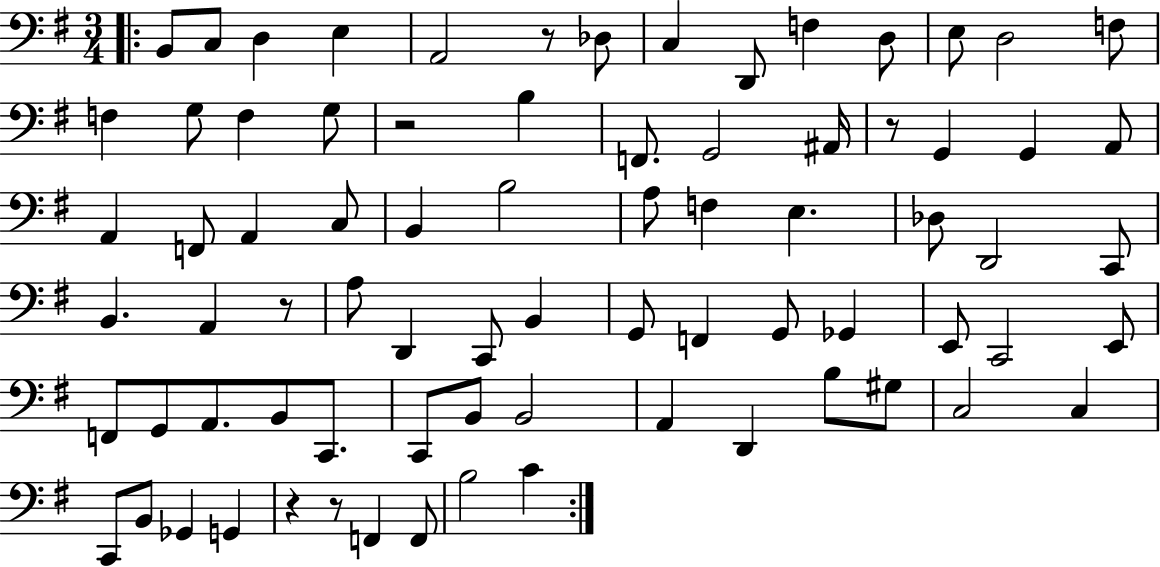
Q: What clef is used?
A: bass